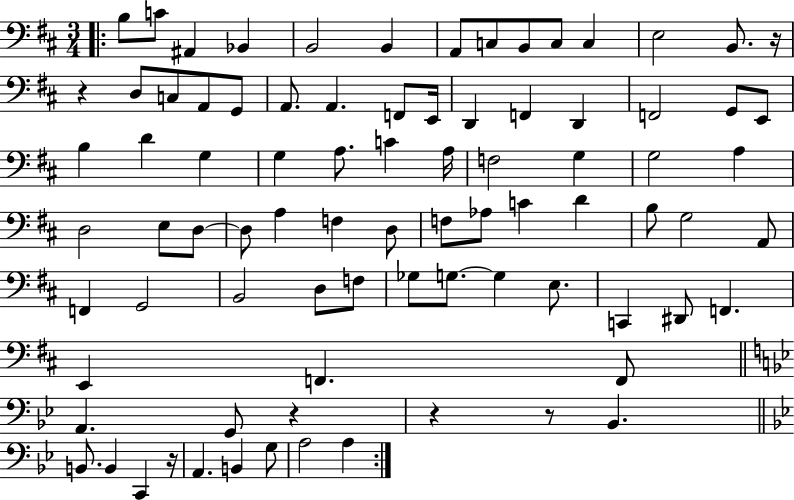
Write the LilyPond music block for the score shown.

{
  \clef bass
  \numericTimeSignature
  \time 3/4
  \key d \major
  \repeat volta 2 { \bar ".|:" b8 c'8 ais,4 bes,4 | b,2 b,4 | a,8 c8 b,8 c8 c4 | e2 b,8. r16 | \break r4 d8 c8 a,8 g,8 | a,8. a,4. f,8 e,16 | d,4 f,4 d,4 | f,2 g,8 e,8 | \break b4 d'4 g4 | g4 a8. c'4 a16 | f2 g4 | g2 a4 | \break d2 e8 d8~ | d8 a4 f4 d8 | f8 aes8 c'4 d'4 | b8 g2 a,8 | \break f,4 g,2 | b,2 d8 f8 | ges8 g8.~ g4 e8. | c,4 dis,8 f,4. | \break e,4 f,4. f,8 | \bar "||" \break \key bes \major a,4. g,8 r4 | r4 r8 bes,4. | \bar "||" \break \key g \minor b,8. b,4 c,4 r16 | a,4. b,4 g8 | a2 a4 | }
}